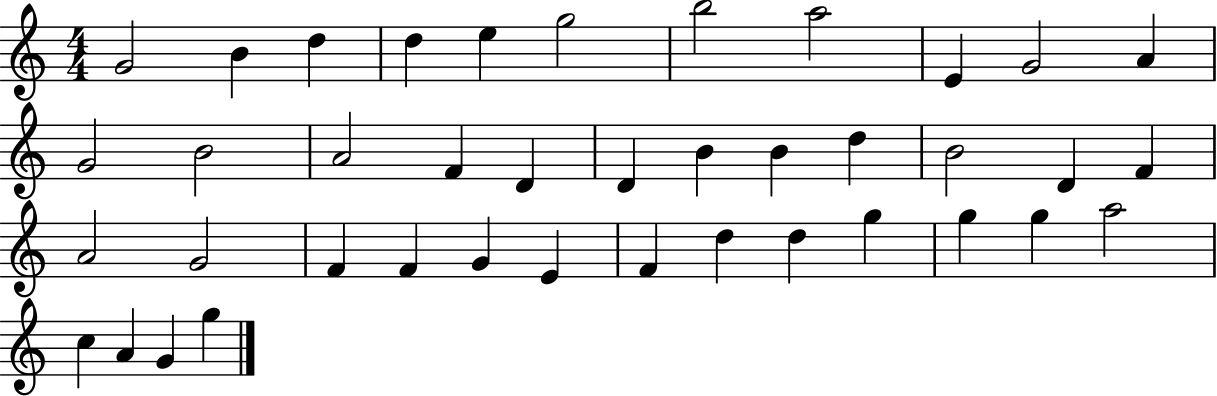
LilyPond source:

{
  \clef treble
  \numericTimeSignature
  \time 4/4
  \key c \major
  g'2 b'4 d''4 | d''4 e''4 g''2 | b''2 a''2 | e'4 g'2 a'4 | \break g'2 b'2 | a'2 f'4 d'4 | d'4 b'4 b'4 d''4 | b'2 d'4 f'4 | \break a'2 g'2 | f'4 f'4 g'4 e'4 | f'4 d''4 d''4 g''4 | g''4 g''4 a''2 | \break c''4 a'4 g'4 g''4 | \bar "|."
}